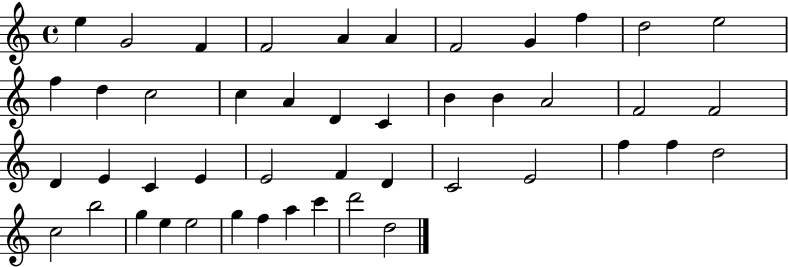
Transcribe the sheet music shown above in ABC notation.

X:1
T:
M:C
L:1/8
K:C
e2 G4 F2 | F4 A2 A2 | F4 G2 f2 | d4 e4 |
f2 d2 c4 | c2 A2 D2 C2 | B2 B2 A4 | F4 F4 |
D2 E2 C2 E2 | E4 F2 D2 | C4 E4 | f2 f2 d4 |
c4 b4 | g2 e2 e4 | g2 f2 a2 c'2 | d'4 d4 |]